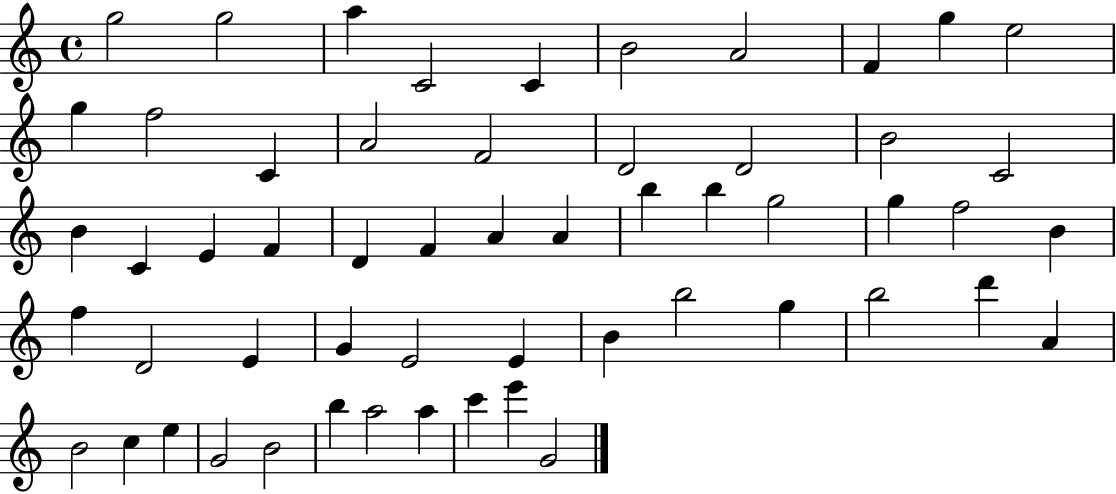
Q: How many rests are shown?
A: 0